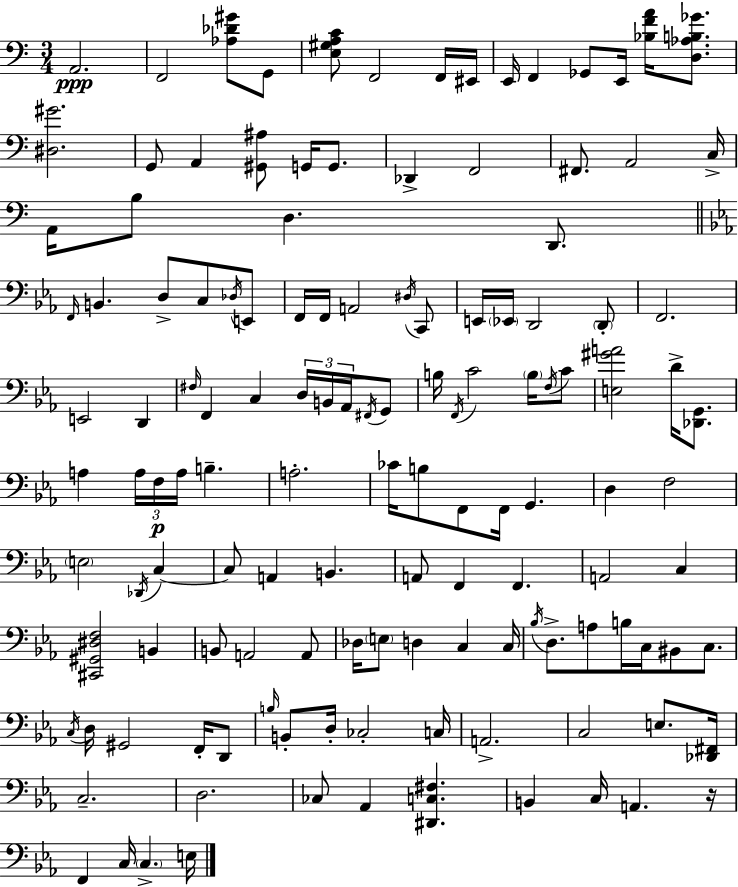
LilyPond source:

{
  \clef bass
  \numericTimeSignature
  \time 3/4
  \key c \major
  a,2.\ppp | f,2 <aes des' gis'>8 g,8 | <e gis a c'>8 f,2 f,16 eis,16 | e,16 f,4 ges,8 e,16 <bes f' a'>16 <d aes b ges'>8. | \break <dis gis'>2. | g,8 a,4 <gis, ais>8 g,16 g,8. | des,4-> f,2 | fis,8. a,2 c16-> | \break a,16 b8 d4. d,8. | \bar "||" \break \key ees \major \grace { f,16 } b,4. d8-> c8 \acciaccatura { des16 } e,8 | f,16 f,16 a,2 \acciaccatura { dis16 } c,8 | e,16 \parenthesize ees,16 d,2 \parenthesize d,8-. | f,2. | \break e,2 d,4 | \grace { fis16 } f,4 c4 \tuplet 3/2 { d16 b,16 aes,16 } \acciaccatura { fis,16 } g,8 | b16 \acciaccatura { f,16 } c'2 \parenthesize b16 \acciaccatura { f16 } c'8 | <e gis' a'>2 d'16-> <des, g,>8. | \break a4 \tuplet 3/2 { a16 f16\p a16 } b4.-- | a2.-. | ces'16 b8 f,8 f,16 g,4. | d4 f2 | \break \parenthesize e2 \acciaccatura { des,16 } c4~ | c8 a,4 b,4. | a,8 f,4 f,4. | a,2 c4 | \break <cis, gis, dis f>2 b,4 | b,8 a,2 a,8 | des16 \parenthesize e8 d4 c4 c16 | \acciaccatura { bes16 } d8.-> a8 b16 c16 bis,8 c8. | \break \acciaccatura { c16 } d16 gis,2 f,16-. d,8 | \grace { b16 } b,8-. d16-. ces2-. c16 | a,2.-> | c2 e8. <des, fis,>16 | \break c2.-- | d2. | ces8 aes,4 <dis, c fis>4. | b,4 c16 a,4. r16 | \break f,4 c16 \parenthesize c4.-> e16 | \bar "|."
}